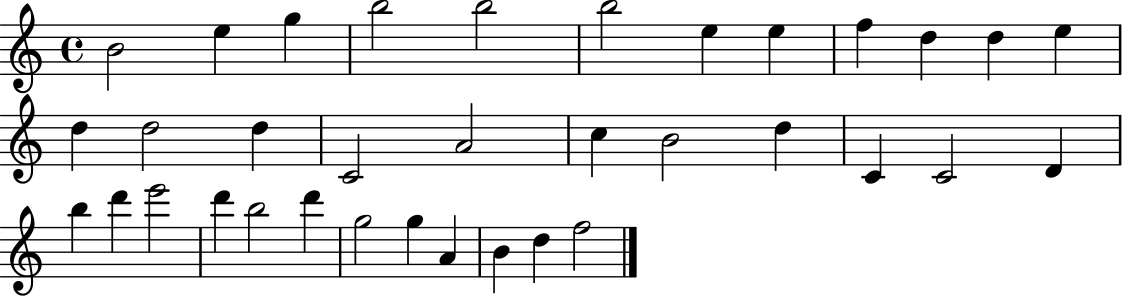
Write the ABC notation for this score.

X:1
T:
M:C
L:1/8
K:C
B4 e2 g2 | b4 b4 | b4 e2 e2 | f2 d2 d2 e2 |
d2 d4 d2 | C4 A4 | c2 B4 d2 | C2 C4 D2 |
b2 d'2 e'4 | d'2 b4 d'2 | g4 g2 A2 | B2 d2 f4 |]